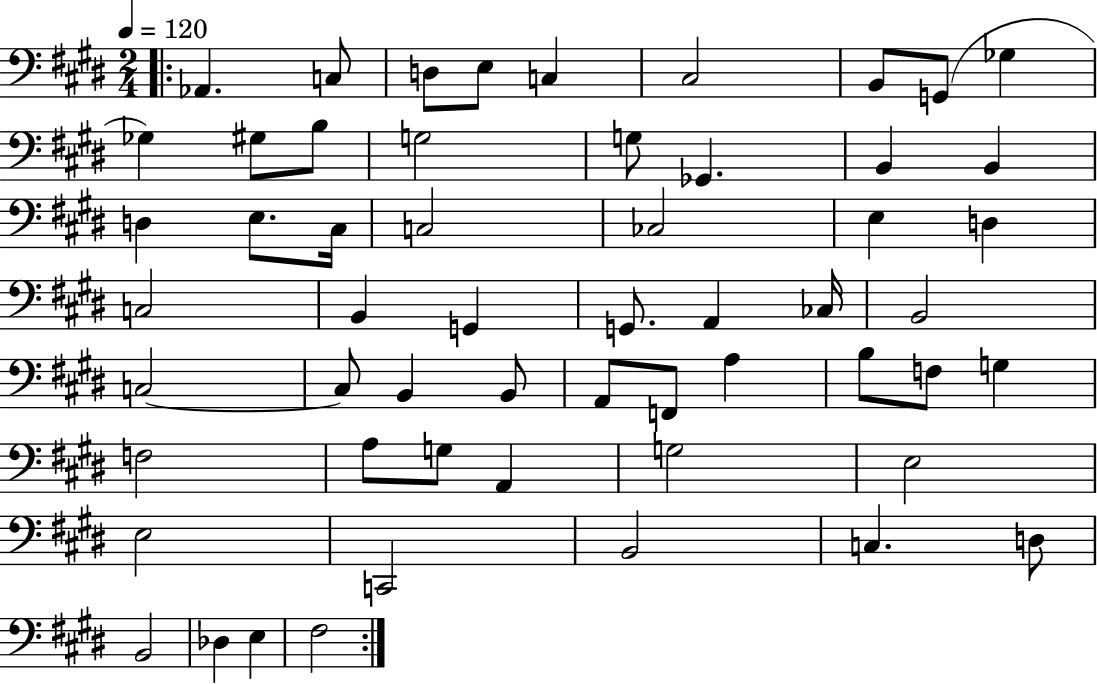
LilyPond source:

{
  \clef bass
  \numericTimeSignature
  \time 2/4
  \key e \major
  \tempo 4 = 120
  \repeat volta 2 { \bar ".|:" aes,4. c8 | d8 e8 c4 | cis2 | b,8 g,8( ges4 | \break ges4) gis8 b8 | g2 | g8 ges,4. | b,4 b,4 | \break d4 e8. cis16 | c2 | ces2 | e4 d4 | \break c2 | b,4 g,4 | g,8. a,4 ces16 | b,2 | \break c2~ | c8 b,4 b,8 | a,8 f,8 a4 | b8 f8 g4 | \break f2 | a8 g8 a,4 | g2 | e2 | \break e2 | c,2 | b,2 | c4. d8 | \break b,2 | des4 e4 | fis2 | }
}